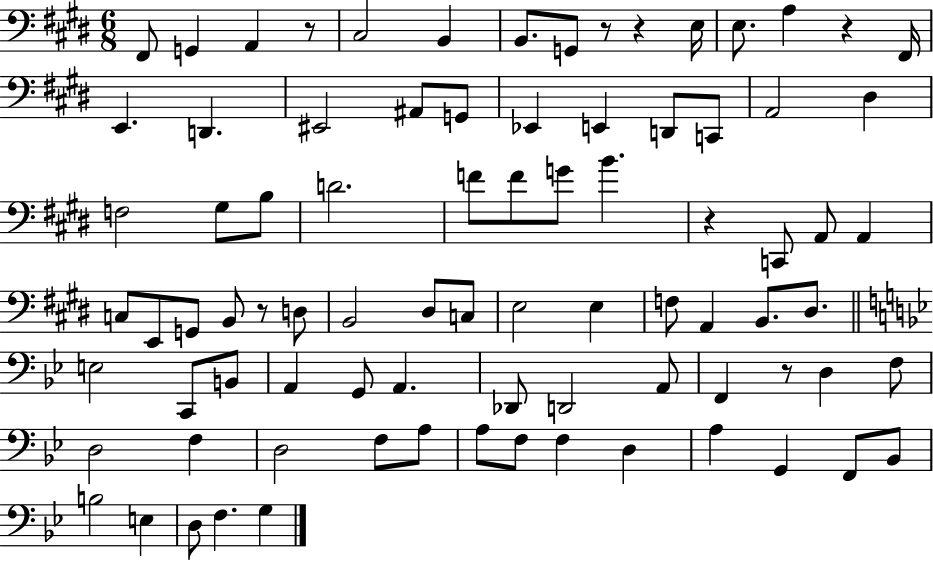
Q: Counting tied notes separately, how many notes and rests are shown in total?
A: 84